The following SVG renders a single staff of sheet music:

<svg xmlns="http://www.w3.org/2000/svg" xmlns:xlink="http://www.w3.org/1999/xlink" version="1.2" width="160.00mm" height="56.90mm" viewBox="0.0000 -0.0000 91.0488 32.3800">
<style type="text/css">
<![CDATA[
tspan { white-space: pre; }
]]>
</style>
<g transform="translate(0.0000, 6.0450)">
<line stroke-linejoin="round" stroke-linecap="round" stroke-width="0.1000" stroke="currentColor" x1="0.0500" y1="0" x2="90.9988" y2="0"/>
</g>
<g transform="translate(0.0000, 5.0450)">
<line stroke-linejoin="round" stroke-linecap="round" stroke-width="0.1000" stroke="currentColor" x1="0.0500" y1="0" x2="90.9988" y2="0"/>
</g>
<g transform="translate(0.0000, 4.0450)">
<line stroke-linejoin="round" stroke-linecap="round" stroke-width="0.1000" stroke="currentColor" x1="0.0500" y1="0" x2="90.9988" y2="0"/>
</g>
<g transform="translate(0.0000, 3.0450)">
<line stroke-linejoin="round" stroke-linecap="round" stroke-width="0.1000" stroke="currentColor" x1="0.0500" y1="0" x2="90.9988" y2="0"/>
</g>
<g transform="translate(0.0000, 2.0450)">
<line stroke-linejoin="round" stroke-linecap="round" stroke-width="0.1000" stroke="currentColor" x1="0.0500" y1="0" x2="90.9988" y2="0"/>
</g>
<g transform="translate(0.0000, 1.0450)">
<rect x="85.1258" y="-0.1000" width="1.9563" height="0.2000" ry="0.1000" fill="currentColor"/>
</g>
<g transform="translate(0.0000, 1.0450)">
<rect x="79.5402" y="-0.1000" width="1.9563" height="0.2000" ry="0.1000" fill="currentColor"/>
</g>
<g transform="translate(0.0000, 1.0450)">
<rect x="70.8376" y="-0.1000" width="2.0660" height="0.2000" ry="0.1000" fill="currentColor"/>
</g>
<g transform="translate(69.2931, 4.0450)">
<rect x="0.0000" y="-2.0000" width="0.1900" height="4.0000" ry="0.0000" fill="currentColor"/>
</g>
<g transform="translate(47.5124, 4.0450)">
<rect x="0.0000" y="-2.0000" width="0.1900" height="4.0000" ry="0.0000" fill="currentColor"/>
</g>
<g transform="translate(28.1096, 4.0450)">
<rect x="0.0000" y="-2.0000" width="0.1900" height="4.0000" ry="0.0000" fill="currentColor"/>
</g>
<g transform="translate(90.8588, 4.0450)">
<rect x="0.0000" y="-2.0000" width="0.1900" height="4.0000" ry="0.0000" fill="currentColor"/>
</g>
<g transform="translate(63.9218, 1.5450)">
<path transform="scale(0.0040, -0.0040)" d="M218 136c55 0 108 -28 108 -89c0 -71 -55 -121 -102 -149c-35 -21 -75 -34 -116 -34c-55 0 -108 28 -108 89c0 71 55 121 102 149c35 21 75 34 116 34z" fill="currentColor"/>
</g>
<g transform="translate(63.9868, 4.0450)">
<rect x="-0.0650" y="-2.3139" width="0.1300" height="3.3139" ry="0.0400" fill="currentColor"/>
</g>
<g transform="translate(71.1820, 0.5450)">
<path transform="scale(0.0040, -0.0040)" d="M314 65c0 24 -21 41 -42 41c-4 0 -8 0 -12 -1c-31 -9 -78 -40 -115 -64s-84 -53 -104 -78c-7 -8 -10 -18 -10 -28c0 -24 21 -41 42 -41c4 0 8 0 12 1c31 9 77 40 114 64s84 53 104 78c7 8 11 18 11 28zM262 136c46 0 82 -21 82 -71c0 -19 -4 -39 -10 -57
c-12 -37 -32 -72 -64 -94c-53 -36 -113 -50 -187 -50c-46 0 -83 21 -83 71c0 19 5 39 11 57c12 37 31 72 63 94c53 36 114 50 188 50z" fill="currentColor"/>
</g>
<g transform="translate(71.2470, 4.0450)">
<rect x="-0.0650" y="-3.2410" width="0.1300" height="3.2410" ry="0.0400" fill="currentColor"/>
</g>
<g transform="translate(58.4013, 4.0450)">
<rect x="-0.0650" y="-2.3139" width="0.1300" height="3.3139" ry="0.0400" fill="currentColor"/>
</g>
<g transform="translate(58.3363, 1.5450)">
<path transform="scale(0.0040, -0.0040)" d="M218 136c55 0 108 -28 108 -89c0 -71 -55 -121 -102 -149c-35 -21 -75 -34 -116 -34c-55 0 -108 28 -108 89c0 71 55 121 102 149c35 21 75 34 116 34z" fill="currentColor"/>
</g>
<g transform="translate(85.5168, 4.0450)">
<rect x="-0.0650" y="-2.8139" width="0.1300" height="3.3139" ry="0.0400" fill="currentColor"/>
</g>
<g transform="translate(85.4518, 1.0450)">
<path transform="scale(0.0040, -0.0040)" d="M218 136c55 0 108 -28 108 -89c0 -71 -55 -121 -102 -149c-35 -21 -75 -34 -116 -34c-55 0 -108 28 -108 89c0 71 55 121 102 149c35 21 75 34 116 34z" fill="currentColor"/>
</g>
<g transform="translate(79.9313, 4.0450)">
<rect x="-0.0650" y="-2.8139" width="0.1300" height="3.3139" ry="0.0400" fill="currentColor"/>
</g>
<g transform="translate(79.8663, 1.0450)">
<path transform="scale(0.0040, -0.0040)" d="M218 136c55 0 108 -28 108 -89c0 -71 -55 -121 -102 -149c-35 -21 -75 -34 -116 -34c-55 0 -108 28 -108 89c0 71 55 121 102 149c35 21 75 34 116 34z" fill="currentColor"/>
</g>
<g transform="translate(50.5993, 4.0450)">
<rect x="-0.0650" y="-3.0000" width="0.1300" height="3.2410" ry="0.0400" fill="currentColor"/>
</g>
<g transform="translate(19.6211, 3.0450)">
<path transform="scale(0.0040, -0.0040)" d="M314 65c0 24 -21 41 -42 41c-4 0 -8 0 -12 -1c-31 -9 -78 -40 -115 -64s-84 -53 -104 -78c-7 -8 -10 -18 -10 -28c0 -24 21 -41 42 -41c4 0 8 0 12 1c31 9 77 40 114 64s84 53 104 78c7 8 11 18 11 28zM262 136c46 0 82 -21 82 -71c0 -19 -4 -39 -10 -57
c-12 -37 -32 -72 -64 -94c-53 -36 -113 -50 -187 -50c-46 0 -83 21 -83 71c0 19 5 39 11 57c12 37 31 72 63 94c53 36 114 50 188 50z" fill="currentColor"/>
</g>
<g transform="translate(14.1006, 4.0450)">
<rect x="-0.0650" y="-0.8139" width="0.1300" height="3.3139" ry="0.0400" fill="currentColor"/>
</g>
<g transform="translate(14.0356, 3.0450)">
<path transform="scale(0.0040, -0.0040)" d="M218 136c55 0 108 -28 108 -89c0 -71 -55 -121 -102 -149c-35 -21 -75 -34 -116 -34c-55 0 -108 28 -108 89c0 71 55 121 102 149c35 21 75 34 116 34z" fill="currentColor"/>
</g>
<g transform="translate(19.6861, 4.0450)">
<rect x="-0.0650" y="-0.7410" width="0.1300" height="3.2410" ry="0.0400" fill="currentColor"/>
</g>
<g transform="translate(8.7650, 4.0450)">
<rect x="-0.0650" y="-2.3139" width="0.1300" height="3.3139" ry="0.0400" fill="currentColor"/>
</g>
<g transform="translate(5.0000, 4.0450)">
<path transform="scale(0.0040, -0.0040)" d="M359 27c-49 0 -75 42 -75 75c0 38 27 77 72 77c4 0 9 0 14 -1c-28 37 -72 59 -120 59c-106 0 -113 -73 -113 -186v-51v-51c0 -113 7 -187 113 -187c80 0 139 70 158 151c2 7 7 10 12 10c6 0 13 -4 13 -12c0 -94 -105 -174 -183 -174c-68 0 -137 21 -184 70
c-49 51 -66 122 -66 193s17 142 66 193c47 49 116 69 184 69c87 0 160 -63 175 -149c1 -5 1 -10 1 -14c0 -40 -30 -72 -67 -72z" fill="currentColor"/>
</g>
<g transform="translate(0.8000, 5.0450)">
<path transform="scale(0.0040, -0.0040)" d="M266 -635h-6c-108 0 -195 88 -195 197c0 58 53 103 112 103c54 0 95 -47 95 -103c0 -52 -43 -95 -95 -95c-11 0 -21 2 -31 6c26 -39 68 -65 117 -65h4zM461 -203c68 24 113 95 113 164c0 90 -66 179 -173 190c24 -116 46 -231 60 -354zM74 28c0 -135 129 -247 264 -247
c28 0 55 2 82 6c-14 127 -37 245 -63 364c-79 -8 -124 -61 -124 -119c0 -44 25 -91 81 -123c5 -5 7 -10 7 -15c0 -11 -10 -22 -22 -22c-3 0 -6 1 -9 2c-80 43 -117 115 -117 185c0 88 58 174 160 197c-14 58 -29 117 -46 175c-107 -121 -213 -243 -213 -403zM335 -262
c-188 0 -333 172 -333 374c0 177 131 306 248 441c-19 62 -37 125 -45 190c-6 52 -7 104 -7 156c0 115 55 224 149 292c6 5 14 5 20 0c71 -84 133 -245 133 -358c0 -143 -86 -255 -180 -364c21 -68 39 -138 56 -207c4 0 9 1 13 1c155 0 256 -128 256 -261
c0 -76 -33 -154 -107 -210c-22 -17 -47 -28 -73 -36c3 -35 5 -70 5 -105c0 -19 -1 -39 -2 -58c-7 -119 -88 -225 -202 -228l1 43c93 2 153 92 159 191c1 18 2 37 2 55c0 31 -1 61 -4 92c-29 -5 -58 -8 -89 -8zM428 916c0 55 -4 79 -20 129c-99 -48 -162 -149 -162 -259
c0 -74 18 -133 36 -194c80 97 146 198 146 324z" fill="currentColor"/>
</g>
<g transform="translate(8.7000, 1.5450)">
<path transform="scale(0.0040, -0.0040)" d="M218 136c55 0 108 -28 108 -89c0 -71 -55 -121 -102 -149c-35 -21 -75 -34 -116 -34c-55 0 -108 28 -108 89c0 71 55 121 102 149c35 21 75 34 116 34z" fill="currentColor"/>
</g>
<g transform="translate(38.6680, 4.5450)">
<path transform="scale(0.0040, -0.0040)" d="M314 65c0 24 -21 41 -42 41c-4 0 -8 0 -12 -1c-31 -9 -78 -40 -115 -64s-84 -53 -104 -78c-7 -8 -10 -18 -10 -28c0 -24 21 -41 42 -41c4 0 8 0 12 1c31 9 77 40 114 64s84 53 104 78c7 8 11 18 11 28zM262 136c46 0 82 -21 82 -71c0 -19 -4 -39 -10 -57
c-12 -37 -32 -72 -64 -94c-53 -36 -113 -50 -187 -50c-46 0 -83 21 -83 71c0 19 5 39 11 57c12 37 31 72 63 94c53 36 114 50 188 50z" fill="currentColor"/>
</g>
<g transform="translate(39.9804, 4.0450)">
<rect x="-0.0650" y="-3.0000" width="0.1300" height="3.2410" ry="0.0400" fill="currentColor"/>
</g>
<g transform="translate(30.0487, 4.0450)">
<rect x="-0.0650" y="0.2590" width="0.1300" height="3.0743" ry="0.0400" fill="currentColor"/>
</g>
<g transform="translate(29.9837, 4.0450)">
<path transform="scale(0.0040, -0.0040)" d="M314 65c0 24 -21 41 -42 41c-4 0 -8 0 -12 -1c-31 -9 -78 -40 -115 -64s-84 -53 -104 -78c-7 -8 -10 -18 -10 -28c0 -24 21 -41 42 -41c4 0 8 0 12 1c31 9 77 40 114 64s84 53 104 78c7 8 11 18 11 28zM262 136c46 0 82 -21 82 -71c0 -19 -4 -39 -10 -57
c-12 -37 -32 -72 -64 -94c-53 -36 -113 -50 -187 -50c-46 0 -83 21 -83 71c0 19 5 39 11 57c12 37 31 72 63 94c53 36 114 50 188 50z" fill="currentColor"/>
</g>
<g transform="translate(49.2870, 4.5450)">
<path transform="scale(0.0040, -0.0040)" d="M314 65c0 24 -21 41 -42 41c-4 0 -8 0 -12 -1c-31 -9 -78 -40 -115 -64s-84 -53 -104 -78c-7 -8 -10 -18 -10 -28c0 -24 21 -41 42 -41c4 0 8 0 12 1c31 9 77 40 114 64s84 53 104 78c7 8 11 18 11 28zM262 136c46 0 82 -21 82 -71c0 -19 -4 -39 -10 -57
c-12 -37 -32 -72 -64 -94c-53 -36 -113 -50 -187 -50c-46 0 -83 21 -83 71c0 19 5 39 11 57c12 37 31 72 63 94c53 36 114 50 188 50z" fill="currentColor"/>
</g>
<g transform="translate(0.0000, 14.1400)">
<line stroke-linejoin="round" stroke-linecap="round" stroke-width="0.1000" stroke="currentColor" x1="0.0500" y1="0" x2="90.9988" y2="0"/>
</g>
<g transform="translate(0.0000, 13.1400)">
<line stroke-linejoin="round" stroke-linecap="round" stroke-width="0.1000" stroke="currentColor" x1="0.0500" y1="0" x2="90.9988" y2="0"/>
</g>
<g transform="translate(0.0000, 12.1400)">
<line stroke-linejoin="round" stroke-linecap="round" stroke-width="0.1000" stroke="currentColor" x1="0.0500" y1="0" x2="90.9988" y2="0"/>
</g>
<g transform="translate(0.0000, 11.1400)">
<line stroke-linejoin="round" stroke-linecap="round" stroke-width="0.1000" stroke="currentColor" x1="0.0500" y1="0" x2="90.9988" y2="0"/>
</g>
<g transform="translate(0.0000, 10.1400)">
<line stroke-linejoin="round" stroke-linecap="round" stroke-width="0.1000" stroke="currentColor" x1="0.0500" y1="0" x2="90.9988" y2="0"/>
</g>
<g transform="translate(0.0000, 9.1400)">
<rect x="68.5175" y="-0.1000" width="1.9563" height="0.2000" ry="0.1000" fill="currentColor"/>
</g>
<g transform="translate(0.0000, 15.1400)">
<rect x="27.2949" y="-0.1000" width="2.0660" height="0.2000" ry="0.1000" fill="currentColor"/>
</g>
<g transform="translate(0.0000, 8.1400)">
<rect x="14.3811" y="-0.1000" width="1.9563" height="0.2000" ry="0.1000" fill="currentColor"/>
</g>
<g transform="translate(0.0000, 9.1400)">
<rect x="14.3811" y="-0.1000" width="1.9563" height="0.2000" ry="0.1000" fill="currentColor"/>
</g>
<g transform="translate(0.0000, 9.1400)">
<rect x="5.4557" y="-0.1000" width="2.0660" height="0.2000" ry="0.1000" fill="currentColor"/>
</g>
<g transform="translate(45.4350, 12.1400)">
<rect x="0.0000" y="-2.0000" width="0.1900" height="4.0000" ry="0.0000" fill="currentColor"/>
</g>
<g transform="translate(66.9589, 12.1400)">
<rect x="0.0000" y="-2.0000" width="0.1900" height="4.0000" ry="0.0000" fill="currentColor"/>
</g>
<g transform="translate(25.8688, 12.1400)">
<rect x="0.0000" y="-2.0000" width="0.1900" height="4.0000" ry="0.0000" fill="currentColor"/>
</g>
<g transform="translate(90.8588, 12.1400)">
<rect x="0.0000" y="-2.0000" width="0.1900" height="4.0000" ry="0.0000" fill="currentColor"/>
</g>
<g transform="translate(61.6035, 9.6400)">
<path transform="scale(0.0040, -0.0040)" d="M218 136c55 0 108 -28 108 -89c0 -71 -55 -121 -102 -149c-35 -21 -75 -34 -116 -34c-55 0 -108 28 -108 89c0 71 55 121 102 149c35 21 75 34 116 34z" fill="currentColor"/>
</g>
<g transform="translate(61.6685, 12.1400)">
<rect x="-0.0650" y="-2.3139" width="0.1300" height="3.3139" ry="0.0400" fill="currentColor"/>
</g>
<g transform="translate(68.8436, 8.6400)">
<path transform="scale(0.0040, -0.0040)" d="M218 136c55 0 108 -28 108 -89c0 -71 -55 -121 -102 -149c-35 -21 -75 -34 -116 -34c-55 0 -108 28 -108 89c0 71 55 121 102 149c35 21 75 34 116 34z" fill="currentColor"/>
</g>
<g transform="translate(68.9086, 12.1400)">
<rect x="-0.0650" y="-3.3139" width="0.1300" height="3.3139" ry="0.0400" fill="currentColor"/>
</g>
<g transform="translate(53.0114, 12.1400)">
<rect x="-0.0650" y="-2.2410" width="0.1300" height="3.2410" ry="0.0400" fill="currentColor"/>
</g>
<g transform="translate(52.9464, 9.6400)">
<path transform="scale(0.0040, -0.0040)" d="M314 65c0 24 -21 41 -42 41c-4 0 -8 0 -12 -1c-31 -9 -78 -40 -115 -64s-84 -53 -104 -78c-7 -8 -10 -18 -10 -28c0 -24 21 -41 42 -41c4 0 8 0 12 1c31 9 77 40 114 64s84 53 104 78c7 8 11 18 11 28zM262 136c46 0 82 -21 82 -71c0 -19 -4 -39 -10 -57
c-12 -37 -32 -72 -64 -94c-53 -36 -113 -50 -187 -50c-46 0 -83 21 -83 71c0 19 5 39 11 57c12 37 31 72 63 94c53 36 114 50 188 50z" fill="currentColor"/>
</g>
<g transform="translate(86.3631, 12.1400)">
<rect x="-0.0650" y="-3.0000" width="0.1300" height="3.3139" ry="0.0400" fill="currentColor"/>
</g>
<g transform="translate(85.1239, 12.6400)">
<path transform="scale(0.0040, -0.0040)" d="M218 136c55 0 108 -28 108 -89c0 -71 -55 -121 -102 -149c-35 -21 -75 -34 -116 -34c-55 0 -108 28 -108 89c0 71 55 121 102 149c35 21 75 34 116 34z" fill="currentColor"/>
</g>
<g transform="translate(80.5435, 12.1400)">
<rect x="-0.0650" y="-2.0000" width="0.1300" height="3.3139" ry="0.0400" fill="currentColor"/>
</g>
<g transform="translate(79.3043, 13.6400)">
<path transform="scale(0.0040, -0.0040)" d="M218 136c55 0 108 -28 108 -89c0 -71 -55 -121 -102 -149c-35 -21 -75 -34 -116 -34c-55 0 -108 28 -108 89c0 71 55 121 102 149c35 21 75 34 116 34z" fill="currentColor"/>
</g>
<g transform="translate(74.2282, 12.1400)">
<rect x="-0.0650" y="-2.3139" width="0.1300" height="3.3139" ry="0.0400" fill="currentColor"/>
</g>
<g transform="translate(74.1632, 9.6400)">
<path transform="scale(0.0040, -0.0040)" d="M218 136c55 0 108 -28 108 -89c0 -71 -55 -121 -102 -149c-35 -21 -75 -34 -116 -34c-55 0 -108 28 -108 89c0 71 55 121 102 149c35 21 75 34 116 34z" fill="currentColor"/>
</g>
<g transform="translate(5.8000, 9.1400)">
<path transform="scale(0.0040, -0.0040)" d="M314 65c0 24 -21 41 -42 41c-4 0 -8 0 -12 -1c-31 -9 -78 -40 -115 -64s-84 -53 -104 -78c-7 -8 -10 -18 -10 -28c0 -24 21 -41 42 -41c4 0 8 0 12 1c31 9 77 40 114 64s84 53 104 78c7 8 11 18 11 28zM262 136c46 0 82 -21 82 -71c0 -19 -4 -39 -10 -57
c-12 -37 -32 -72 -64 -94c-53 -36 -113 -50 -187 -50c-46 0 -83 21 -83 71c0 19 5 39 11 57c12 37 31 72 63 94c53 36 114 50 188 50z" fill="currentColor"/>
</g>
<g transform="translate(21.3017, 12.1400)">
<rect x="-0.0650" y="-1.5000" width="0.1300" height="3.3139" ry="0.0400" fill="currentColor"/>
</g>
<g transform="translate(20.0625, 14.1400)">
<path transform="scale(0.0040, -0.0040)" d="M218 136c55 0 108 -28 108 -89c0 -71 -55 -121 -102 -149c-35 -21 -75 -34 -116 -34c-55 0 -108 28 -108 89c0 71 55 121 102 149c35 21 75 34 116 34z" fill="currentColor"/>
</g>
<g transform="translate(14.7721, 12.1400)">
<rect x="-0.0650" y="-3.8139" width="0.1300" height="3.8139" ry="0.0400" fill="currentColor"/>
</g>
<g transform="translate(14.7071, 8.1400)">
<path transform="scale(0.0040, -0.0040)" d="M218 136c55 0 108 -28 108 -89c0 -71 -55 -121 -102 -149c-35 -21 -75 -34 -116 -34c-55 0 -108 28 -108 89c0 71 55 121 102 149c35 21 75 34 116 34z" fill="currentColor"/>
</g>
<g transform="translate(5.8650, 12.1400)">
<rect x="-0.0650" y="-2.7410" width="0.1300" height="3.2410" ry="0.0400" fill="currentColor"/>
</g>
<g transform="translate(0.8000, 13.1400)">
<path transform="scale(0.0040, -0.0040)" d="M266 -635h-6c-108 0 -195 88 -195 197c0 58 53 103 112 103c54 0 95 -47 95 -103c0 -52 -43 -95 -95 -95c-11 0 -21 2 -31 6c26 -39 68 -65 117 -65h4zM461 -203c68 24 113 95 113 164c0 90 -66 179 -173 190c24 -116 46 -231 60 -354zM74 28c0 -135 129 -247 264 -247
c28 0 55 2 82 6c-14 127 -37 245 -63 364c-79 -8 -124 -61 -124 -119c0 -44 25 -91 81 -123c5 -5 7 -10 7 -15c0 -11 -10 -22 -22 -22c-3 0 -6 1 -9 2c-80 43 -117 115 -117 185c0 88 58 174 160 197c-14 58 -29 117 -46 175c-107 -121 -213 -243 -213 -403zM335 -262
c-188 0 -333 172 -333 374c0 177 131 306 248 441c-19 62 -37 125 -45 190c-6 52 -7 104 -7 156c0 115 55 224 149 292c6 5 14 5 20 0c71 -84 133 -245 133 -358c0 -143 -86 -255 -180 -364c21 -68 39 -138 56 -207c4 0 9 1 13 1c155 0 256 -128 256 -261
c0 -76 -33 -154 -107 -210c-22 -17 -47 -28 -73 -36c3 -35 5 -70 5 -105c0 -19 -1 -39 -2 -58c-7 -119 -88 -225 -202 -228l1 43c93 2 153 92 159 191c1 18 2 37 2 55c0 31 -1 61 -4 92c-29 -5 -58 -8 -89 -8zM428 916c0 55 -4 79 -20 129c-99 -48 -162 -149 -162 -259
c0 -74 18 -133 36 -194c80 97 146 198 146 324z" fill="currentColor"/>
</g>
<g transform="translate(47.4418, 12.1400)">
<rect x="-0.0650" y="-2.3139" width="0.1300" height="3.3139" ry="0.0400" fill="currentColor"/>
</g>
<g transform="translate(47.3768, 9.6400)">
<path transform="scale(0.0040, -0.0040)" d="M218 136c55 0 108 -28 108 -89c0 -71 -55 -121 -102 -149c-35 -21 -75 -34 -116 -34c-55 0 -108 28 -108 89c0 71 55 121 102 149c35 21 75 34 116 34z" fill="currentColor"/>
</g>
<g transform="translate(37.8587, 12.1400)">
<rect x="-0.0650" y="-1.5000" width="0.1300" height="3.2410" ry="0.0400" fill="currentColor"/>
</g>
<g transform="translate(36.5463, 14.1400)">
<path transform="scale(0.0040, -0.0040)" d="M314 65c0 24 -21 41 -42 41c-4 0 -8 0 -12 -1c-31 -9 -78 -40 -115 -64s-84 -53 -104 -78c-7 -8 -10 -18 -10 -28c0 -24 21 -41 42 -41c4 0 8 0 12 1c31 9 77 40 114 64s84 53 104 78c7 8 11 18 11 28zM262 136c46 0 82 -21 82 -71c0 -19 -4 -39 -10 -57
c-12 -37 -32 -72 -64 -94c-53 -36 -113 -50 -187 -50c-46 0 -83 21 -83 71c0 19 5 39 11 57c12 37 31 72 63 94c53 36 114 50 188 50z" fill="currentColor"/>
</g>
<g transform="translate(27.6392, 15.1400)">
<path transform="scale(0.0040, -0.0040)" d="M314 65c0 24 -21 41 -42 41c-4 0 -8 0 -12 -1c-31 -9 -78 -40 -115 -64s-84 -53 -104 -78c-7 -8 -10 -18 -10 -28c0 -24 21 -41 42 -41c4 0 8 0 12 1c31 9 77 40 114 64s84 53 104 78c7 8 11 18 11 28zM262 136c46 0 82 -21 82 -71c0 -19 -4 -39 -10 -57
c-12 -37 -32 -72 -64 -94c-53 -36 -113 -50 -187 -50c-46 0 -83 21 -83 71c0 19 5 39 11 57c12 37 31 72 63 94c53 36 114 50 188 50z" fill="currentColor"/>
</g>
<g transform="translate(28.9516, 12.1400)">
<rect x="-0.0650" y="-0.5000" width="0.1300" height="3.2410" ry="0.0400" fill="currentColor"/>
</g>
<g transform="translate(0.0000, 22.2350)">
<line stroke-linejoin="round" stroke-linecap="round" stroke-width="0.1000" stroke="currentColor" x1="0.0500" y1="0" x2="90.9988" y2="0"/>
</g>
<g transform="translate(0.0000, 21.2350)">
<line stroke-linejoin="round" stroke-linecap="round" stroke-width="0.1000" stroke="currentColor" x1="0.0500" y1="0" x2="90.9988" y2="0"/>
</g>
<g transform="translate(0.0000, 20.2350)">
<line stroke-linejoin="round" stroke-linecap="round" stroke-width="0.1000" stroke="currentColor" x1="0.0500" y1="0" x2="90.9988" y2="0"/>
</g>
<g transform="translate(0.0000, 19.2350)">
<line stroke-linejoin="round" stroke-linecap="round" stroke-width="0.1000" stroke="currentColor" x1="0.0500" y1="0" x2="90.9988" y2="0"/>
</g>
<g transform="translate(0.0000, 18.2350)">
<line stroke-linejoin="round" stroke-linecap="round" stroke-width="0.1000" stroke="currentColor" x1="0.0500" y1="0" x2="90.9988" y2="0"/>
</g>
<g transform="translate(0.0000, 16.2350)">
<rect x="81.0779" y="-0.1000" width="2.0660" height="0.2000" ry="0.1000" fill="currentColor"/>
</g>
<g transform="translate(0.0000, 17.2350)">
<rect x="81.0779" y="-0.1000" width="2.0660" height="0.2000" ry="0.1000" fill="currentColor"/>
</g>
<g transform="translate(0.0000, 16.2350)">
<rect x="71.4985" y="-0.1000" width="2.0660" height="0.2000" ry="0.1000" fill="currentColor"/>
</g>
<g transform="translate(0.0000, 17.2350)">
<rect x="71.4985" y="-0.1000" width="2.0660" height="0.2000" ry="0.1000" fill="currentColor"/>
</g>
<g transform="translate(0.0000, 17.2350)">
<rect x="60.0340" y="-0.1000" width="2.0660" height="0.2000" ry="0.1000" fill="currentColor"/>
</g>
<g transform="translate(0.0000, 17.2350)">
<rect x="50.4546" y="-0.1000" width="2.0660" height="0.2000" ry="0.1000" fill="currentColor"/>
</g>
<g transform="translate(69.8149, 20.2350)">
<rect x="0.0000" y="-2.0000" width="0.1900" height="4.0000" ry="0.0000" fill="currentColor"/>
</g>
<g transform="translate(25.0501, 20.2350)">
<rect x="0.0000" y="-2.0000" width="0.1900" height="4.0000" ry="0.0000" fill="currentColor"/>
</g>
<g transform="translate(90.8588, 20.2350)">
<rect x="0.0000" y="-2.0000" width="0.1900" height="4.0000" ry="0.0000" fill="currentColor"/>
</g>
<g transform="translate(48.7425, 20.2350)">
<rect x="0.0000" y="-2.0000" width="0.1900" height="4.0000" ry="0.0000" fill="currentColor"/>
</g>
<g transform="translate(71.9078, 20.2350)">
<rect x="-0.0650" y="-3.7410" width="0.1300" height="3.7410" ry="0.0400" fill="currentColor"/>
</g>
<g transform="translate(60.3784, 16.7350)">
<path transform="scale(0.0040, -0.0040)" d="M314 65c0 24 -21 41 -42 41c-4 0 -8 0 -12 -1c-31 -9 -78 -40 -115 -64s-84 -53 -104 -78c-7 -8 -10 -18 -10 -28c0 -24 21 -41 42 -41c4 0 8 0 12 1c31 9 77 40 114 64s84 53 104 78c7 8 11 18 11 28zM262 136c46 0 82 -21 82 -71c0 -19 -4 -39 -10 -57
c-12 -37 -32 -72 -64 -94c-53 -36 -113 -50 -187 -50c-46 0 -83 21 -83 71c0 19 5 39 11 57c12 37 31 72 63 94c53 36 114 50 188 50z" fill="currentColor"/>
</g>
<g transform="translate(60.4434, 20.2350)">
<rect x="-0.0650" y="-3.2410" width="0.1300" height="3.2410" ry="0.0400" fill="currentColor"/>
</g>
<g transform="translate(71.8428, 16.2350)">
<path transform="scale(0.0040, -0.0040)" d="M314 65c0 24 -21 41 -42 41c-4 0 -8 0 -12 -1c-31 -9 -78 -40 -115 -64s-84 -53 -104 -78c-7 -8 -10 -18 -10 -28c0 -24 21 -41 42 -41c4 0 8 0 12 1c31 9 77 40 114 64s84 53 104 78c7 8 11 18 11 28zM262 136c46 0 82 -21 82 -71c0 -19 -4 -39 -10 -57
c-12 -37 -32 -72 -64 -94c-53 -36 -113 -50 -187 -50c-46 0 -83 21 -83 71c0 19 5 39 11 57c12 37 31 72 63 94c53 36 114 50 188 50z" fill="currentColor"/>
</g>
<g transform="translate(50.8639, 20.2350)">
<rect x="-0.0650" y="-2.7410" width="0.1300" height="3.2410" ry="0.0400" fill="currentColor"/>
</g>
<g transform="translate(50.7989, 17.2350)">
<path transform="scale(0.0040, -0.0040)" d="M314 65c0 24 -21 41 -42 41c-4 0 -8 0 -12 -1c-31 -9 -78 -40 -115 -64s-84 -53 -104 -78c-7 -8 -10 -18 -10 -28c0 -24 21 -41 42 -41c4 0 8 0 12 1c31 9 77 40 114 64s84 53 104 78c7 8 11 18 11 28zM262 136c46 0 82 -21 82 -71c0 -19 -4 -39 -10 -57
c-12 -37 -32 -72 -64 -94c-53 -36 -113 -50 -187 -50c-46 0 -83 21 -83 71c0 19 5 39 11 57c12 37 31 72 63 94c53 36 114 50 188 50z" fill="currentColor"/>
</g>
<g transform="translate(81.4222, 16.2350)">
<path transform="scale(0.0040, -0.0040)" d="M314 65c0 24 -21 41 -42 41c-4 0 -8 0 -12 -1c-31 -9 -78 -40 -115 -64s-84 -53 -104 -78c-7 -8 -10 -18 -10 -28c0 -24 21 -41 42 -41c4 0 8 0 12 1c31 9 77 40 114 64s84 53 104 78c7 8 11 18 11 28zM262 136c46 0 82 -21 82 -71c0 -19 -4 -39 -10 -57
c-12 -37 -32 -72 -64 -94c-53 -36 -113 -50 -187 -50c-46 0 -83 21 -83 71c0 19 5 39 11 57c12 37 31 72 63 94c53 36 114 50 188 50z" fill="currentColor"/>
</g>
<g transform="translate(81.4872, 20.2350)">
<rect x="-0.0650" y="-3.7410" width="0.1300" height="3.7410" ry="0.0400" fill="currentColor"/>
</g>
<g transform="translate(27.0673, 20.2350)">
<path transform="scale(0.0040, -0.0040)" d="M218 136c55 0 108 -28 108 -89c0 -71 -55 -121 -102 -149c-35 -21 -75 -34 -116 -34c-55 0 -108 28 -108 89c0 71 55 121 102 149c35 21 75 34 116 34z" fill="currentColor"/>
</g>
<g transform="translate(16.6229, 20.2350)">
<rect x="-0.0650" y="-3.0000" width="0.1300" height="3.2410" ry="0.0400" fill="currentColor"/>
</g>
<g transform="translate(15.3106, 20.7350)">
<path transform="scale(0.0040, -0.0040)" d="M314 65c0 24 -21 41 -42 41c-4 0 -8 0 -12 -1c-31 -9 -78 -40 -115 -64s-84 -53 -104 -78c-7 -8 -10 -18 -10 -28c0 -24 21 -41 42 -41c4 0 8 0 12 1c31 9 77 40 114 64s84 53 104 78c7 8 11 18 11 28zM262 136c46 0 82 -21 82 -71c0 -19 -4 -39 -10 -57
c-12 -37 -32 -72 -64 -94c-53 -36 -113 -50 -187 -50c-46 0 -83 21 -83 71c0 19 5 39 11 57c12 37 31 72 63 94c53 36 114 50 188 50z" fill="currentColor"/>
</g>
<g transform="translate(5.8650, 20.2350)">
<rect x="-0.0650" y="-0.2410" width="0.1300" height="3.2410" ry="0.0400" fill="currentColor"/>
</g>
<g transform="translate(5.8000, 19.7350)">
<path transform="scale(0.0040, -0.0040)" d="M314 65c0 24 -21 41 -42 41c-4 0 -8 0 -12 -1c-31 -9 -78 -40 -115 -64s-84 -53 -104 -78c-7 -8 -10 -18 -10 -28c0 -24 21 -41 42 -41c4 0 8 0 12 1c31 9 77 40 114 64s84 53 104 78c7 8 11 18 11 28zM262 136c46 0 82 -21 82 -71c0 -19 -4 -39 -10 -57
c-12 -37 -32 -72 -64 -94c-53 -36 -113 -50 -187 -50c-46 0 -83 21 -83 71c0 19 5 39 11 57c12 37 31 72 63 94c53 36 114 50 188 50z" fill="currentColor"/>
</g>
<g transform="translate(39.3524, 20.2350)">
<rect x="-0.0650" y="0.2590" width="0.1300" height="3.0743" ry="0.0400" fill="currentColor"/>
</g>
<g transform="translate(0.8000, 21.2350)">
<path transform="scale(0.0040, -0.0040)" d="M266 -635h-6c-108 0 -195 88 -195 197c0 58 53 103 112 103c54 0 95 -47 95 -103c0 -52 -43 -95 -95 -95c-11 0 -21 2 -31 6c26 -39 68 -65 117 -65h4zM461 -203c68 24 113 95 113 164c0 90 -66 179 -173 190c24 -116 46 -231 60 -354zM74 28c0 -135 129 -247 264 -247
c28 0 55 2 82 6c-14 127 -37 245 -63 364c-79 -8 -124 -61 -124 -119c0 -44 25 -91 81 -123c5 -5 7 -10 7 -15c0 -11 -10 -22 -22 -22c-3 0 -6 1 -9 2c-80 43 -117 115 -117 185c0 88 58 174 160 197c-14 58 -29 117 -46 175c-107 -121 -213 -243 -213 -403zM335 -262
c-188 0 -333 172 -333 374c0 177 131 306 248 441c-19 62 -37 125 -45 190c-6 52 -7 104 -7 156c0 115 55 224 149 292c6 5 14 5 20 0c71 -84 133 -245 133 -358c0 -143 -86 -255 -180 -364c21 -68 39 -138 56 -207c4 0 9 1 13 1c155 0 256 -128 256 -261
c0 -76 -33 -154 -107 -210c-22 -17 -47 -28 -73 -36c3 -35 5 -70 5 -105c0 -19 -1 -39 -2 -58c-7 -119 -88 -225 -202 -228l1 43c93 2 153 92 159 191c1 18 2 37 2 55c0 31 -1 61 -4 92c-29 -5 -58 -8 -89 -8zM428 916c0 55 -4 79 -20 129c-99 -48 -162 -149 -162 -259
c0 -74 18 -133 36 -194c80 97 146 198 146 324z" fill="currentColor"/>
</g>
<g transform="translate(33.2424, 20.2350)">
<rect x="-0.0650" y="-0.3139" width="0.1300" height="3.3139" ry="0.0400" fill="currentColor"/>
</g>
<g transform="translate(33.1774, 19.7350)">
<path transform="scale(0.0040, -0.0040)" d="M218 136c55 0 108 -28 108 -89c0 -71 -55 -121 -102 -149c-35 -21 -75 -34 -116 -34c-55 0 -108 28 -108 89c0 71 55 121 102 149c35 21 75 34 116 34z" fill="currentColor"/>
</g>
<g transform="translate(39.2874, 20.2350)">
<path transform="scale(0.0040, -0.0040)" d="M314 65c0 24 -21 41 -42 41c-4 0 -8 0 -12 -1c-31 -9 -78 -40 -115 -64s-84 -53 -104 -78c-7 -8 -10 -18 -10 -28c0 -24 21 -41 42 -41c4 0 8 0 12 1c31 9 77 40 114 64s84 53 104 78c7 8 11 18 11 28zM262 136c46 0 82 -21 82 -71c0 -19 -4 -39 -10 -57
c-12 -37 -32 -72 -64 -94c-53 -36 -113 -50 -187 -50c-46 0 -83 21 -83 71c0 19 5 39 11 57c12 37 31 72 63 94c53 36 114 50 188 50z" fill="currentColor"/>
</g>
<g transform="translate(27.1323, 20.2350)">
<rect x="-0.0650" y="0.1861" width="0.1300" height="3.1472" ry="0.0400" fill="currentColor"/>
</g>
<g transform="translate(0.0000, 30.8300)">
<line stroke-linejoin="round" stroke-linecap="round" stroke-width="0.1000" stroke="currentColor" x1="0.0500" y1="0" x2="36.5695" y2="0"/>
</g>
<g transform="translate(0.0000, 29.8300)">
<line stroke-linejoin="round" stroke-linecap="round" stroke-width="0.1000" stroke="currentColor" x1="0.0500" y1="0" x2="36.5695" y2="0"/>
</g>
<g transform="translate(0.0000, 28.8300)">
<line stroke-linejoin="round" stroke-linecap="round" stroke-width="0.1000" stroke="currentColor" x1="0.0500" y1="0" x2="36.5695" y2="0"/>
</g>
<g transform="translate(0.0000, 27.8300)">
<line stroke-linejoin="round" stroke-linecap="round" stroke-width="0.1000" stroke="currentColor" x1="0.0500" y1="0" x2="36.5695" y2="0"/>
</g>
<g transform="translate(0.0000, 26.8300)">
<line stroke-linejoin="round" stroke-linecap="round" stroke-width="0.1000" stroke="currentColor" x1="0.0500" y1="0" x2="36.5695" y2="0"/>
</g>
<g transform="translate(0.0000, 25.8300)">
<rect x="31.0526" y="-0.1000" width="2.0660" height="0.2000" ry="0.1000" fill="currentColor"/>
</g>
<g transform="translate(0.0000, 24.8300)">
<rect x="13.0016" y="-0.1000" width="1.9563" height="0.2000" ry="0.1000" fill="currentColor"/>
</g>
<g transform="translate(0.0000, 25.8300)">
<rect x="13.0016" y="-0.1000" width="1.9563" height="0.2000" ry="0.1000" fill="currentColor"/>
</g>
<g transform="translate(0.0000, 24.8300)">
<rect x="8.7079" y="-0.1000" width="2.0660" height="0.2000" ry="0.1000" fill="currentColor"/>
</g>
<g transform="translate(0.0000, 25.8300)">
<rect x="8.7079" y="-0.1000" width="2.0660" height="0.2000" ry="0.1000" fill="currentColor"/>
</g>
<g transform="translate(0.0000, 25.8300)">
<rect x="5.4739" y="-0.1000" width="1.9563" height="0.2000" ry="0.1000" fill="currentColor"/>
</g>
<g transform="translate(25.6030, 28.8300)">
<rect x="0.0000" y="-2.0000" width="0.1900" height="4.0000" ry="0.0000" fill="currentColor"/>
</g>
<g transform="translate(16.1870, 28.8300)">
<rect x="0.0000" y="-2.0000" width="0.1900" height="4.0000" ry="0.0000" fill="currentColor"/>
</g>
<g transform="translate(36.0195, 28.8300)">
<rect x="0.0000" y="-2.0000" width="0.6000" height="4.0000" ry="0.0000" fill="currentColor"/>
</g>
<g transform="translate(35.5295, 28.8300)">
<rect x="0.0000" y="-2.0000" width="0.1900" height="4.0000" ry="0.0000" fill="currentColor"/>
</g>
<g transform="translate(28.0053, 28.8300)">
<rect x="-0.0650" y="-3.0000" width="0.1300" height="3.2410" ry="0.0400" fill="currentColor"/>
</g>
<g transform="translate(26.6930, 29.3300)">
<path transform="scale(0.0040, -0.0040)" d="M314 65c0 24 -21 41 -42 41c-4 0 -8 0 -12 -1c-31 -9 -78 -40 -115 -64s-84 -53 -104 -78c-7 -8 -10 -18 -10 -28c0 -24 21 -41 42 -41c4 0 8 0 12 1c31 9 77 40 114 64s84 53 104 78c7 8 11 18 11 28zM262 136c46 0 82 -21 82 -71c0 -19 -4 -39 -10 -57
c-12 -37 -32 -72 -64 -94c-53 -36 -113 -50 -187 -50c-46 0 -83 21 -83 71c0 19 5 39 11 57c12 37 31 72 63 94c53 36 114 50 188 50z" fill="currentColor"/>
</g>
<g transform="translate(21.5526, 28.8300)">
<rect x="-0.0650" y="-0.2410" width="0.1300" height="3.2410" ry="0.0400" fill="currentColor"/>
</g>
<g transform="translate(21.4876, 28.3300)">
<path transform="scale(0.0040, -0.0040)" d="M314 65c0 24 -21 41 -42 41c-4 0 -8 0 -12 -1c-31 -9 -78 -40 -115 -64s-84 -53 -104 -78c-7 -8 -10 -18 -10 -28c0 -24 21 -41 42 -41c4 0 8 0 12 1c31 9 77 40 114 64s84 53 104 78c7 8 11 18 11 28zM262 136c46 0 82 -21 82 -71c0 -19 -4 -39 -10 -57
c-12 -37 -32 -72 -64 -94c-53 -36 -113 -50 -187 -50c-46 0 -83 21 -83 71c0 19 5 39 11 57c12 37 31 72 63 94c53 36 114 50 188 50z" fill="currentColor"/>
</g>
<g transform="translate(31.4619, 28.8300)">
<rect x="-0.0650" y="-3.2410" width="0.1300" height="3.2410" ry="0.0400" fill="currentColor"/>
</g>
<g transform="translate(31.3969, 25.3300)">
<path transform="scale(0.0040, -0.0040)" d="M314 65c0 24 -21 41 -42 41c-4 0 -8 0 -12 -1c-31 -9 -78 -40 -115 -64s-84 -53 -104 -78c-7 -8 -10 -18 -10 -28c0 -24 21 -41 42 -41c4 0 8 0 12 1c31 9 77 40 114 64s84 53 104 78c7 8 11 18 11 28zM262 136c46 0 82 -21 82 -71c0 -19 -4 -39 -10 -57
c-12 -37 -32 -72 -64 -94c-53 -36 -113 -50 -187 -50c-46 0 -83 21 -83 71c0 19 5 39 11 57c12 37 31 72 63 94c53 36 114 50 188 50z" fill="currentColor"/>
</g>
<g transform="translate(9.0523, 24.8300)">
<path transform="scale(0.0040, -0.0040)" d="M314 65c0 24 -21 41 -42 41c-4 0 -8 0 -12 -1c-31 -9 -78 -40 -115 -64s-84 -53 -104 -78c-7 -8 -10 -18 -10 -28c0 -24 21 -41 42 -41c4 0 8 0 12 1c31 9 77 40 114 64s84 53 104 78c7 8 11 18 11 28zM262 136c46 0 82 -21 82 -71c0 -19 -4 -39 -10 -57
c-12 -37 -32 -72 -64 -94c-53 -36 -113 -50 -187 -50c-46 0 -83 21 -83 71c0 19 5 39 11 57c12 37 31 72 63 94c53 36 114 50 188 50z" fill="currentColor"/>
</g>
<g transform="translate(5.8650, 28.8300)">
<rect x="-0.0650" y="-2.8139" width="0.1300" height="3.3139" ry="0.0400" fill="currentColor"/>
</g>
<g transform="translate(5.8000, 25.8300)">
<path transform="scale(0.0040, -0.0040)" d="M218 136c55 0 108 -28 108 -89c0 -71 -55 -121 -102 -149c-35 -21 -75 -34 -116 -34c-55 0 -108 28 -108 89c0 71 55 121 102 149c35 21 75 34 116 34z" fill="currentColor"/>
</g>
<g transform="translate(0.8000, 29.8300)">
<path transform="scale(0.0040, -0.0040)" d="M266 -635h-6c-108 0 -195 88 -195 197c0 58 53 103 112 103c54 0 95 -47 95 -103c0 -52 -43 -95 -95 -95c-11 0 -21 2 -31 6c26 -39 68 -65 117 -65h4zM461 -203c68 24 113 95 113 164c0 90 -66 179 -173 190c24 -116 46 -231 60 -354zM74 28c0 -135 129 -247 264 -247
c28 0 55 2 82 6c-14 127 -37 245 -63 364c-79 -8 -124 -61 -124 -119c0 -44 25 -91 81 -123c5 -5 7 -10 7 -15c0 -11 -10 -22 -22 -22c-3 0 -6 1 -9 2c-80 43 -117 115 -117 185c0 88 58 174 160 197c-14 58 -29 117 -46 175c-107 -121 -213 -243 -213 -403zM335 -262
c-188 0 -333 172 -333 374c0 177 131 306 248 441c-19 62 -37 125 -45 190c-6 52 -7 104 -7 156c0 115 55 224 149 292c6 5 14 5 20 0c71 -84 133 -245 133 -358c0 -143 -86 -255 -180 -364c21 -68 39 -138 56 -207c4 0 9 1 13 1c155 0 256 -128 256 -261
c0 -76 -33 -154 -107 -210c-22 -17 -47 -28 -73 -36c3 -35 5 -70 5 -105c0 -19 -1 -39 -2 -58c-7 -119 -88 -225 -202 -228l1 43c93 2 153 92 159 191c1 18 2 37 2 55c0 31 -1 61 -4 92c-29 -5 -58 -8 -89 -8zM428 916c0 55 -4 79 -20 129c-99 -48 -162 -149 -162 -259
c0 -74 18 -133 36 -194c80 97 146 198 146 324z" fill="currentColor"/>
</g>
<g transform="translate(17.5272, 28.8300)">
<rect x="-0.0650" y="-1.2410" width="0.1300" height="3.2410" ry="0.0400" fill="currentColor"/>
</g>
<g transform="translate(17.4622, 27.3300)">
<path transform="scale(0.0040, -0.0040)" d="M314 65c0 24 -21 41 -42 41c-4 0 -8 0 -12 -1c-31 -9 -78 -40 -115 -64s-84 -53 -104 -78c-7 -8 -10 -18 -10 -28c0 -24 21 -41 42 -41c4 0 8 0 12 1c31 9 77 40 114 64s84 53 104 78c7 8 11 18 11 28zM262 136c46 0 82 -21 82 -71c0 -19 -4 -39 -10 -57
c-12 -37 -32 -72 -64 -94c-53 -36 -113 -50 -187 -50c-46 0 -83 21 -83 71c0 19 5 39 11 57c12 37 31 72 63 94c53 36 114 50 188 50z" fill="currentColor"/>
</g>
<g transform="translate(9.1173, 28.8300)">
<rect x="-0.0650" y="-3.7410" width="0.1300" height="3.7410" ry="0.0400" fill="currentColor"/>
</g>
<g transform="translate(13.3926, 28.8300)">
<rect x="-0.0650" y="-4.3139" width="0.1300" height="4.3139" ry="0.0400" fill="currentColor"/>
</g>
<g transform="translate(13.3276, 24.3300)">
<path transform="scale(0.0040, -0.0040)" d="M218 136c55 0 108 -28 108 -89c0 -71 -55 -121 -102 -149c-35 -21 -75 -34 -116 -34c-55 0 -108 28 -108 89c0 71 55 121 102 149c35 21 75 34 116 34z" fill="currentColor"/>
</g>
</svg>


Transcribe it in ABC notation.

X:1
T:
M:C
L:1/8
K:C
g2 d2 d4 | B4 A4 | A4 g2 g2 | b4 a2 a2 |
a4 c'2 E2 | C4 E4 | g2 g4 g2 | b2 g2 F2 A2 |
c4 A4 | B2 c2 B4 | a4 b4 | c'4 c'4 |
a2 c'4 d'2 | e4 c4 | A4 b4 |]